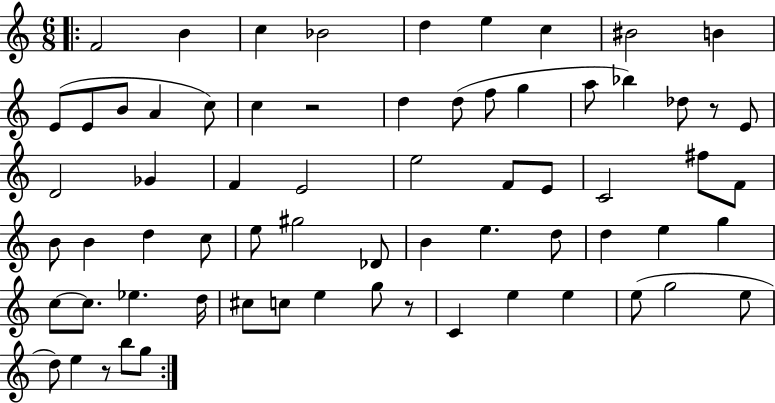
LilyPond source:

{
  \clef treble
  \numericTimeSignature
  \time 6/8
  \key c \major
  \repeat volta 2 { \bar ".|:" f'2 b'4 | c''4 bes'2 | d''4 e''4 c''4 | bis'2 b'4 | \break e'8( e'8 b'8 a'4 c''8) | c''4 r2 | d''4 d''8( f''8 g''4 | a''8 bes''4) des''8 r8 e'8 | \break d'2 ges'4 | f'4 e'2 | e''2 f'8 e'8 | c'2 fis''8 f'8 | \break b'8 b'4 d''4 c''8 | e''8 gis''2 des'8 | b'4 e''4. d''8 | d''4 e''4 g''4 | \break c''8~ c''8. ees''4. d''16 | cis''8 c''8 e''4 g''8 r8 | c'4 e''4 e''4 | e''8( g''2 e''8 | \break d''8) e''4 r8 b''8 g''8 | }
}